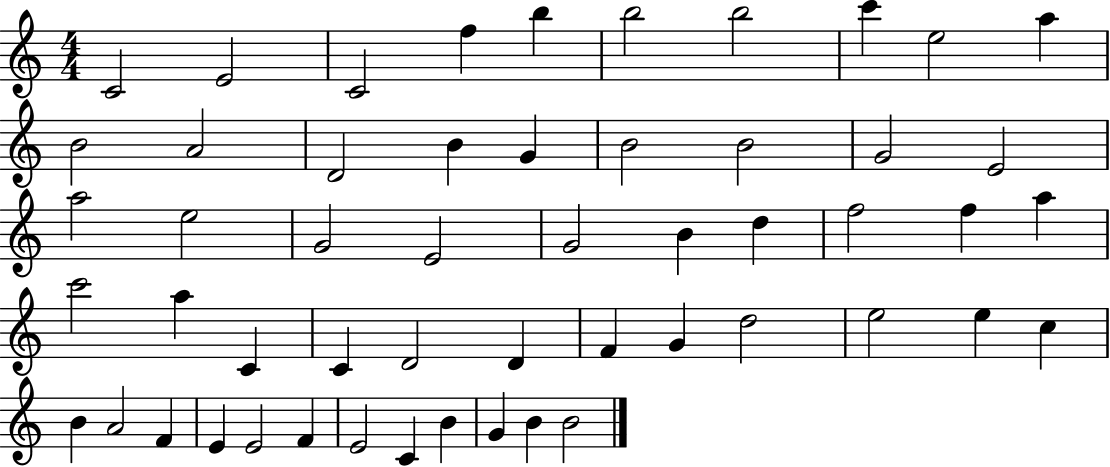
C4/h E4/h C4/h F5/q B5/q B5/h B5/h C6/q E5/h A5/q B4/h A4/h D4/h B4/q G4/q B4/h B4/h G4/h E4/h A5/h E5/h G4/h E4/h G4/h B4/q D5/q F5/h F5/q A5/q C6/h A5/q C4/q C4/q D4/h D4/q F4/q G4/q D5/h E5/h E5/q C5/q B4/q A4/h F4/q E4/q E4/h F4/q E4/h C4/q B4/q G4/q B4/q B4/h